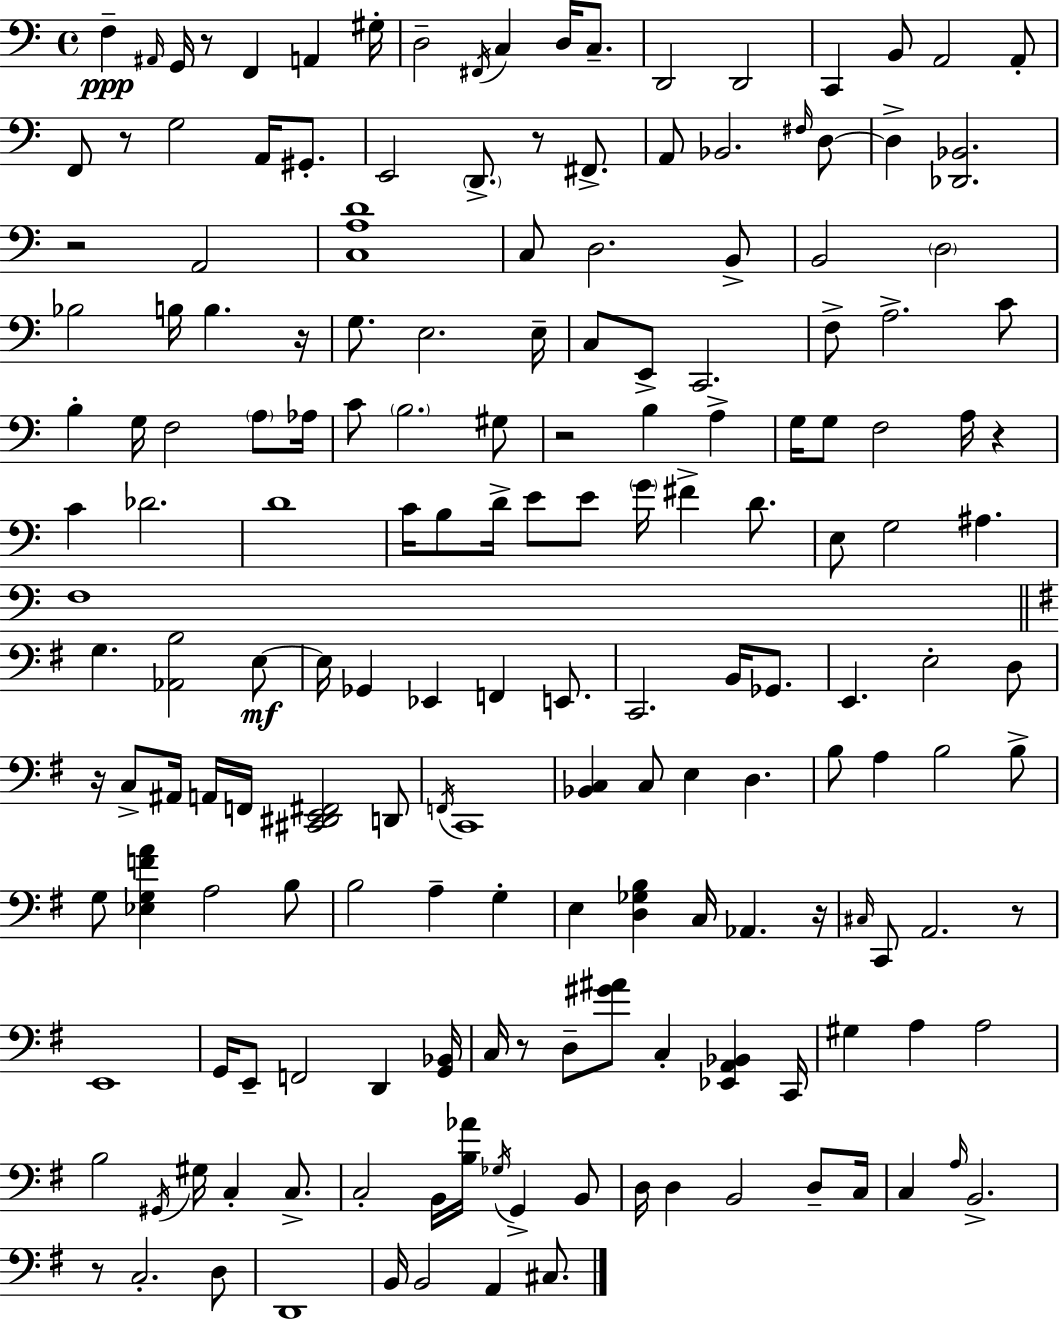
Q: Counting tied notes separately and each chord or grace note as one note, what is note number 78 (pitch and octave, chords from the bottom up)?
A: F3